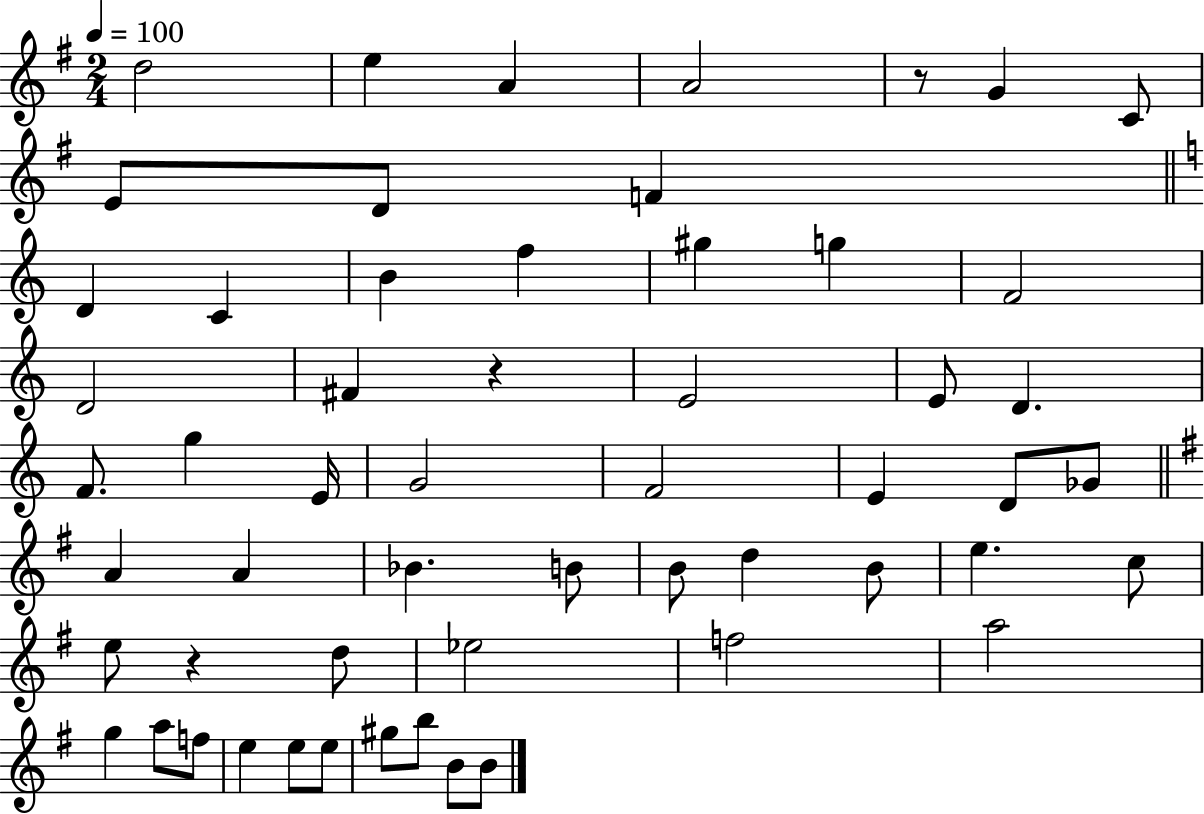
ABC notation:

X:1
T:
M:2/4
L:1/8
Q:1/4=100
K:G
d4 | e2 A2 | A4 | z G2 C |
E D =F2 ||
K:C
D2 C2 | B2 f2 | ^g2 =g2 | F4 |
D4 | ^F2 z2 | E4 | E D3 |
F3/2 g2 E/2 | G4 | F4 | E2 D _G ||
K:G
A2 A2 | _B3 =B | B d2 B | e3 c |
e z2 d | _e4 | =f4 | a4 |
g2 a =f | e2 e e | ^g b B B |]